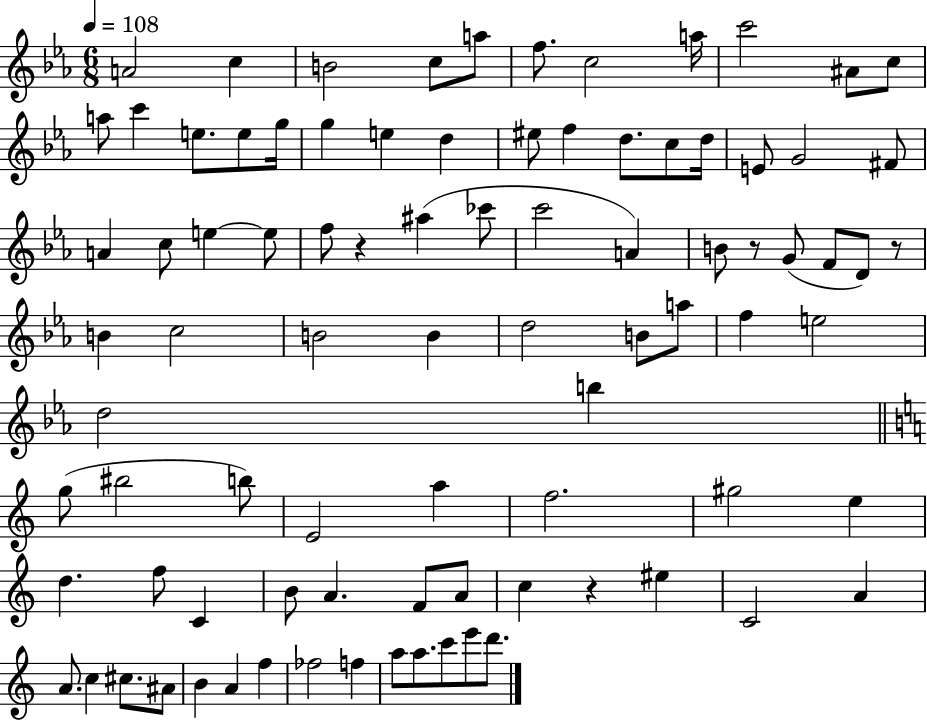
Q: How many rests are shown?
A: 4